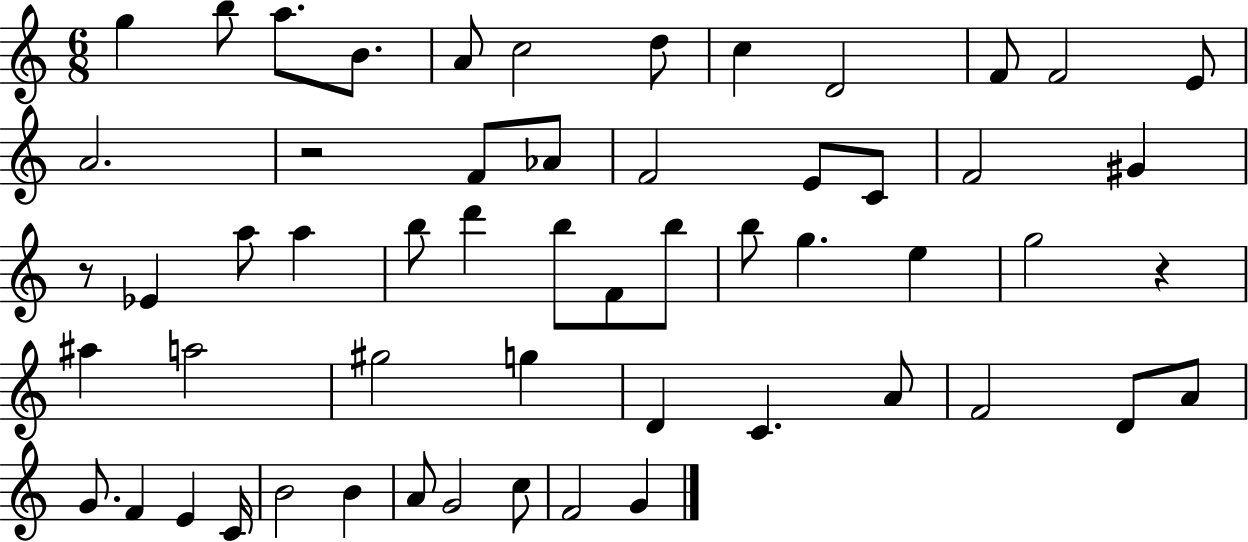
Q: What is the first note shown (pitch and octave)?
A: G5